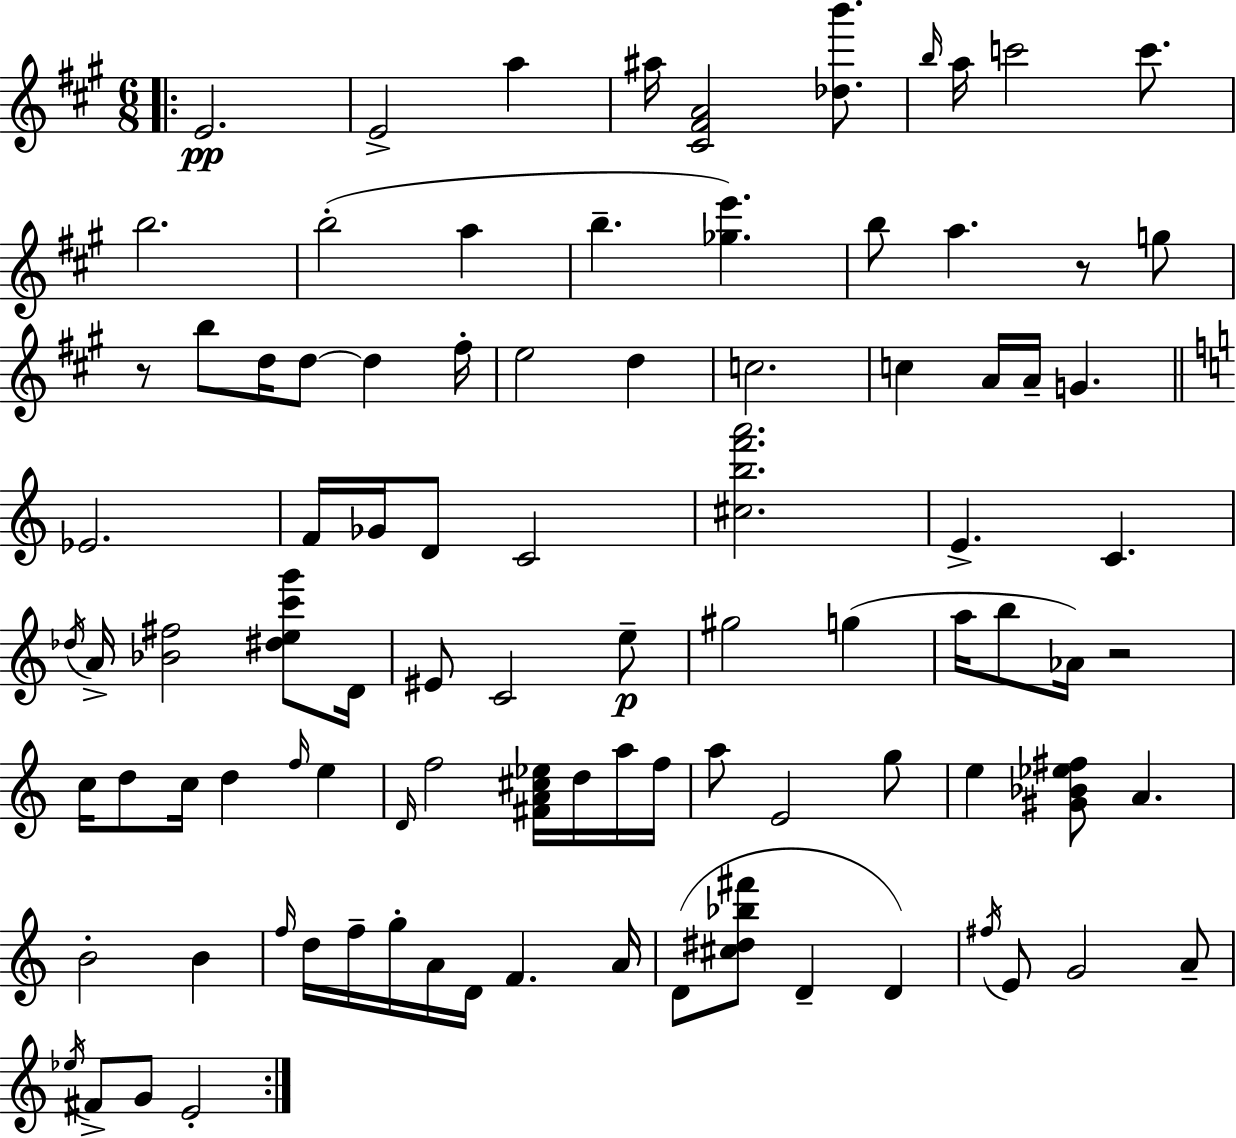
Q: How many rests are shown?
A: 3